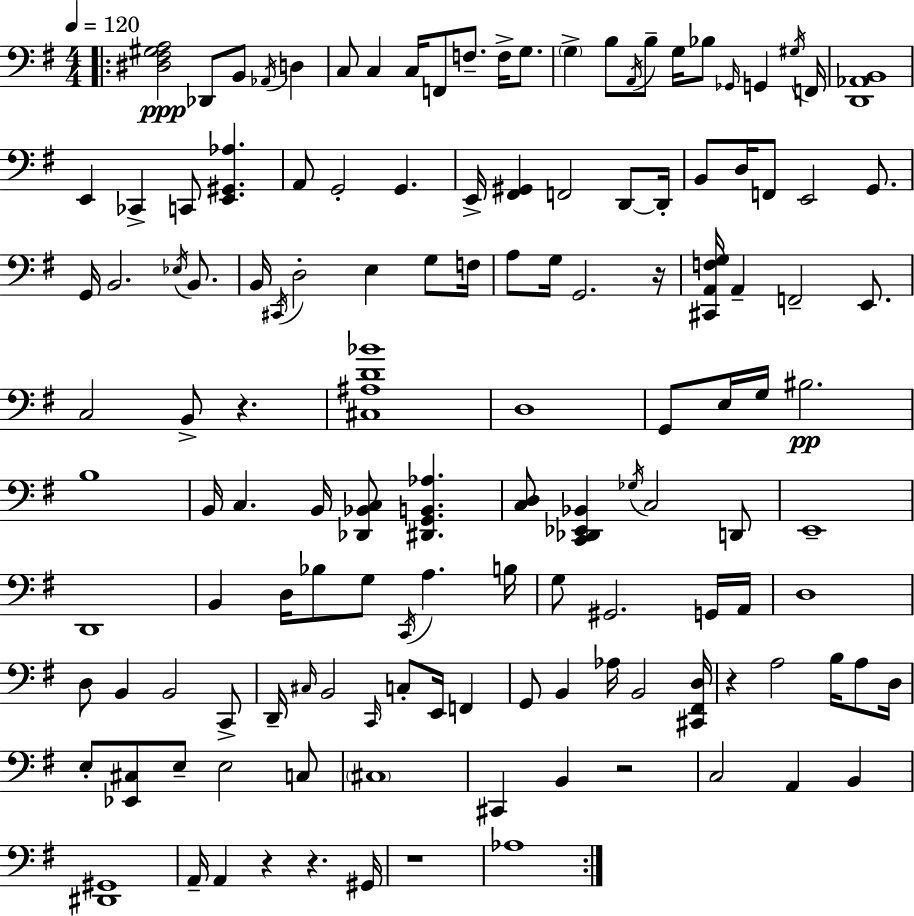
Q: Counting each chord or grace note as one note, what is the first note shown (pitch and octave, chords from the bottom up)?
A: [D#3,F#3,G#3,A3]